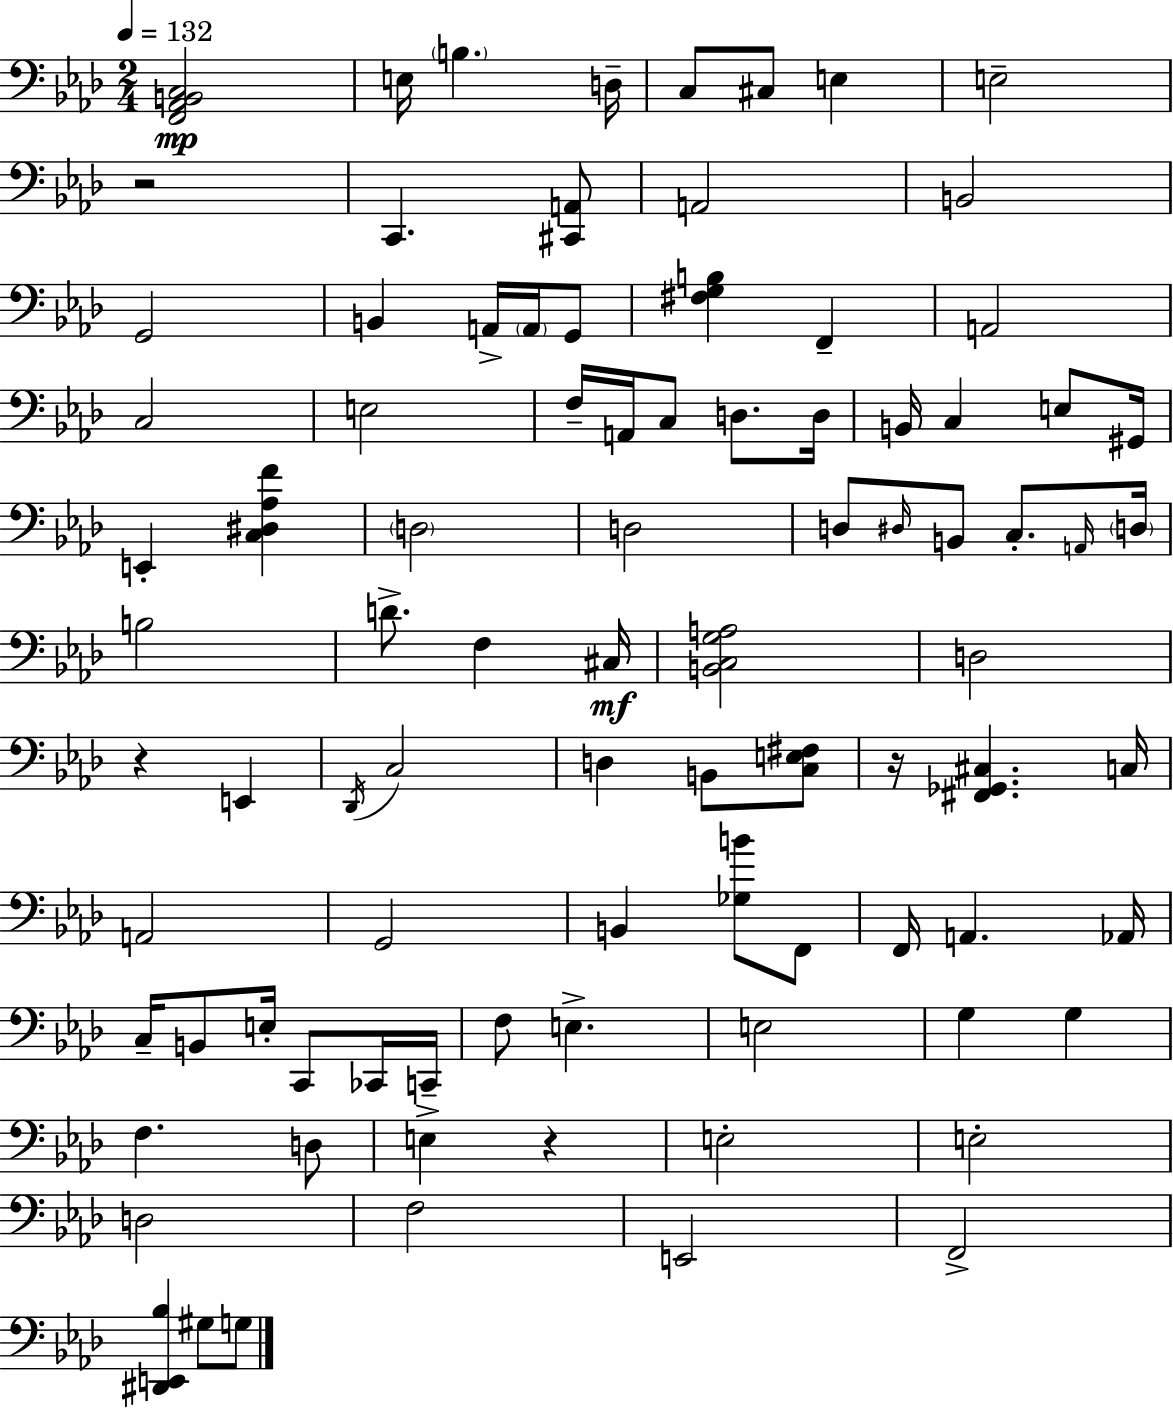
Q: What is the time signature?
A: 2/4